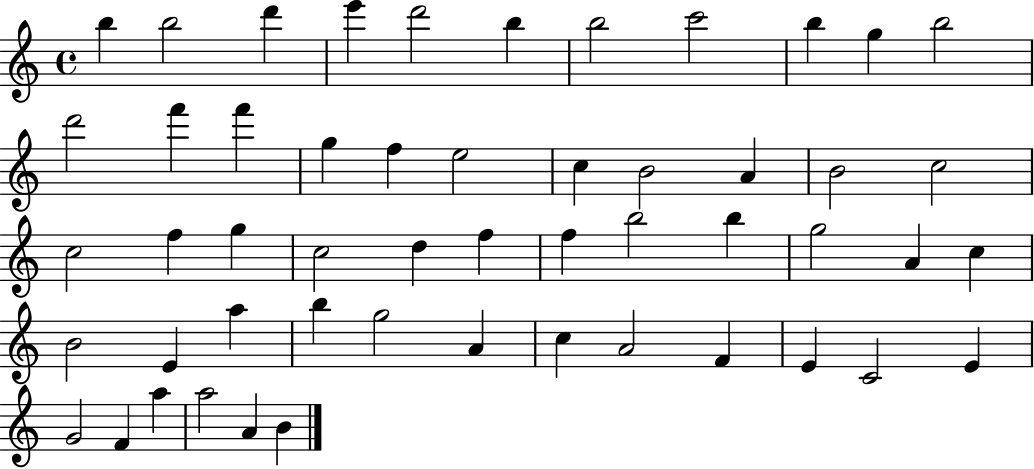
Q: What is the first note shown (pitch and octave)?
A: B5